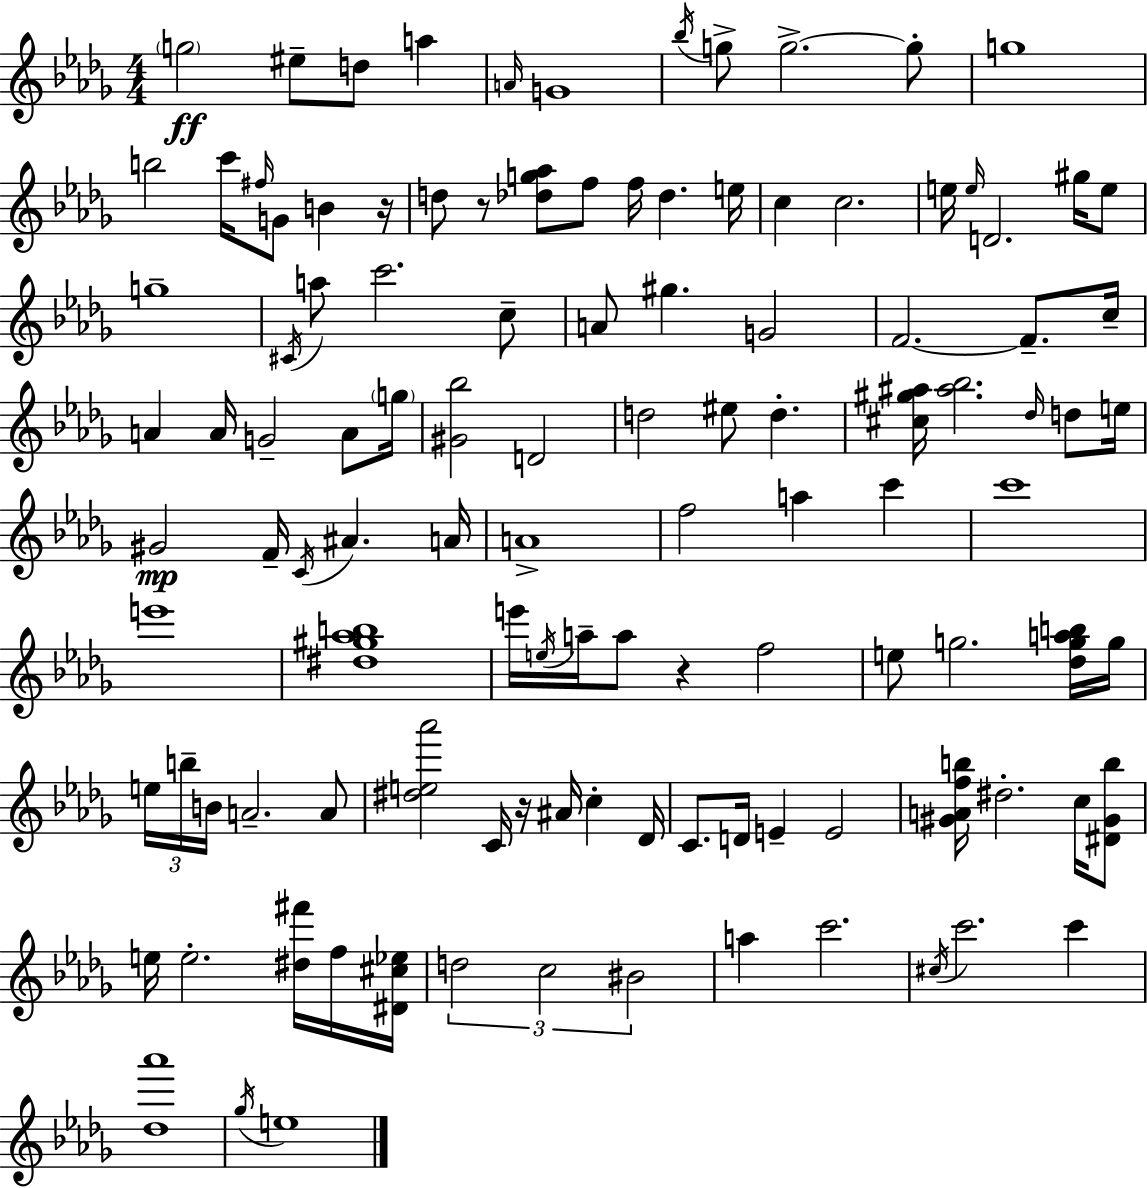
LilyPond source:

{
  \clef treble
  \numericTimeSignature
  \time 4/4
  \key bes \minor
  \parenthesize g''2\ff eis''8-- d''8 a''4 | \grace { a'16 } g'1 | \acciaccatura { bes''16 } g''8-> g''2.->~ g''8-. | g''1 | \break b''2 c'''16 \grace { fis''16 } g'8 b'4 r16 | d''8 r8 <des'' g'' aes''>8 f''8 f''16 des''4. e''16 | c''4 c''2. | e''16 \grace { e''16 } d'2. gis''16 e''8 | \break g''1-- | \acciaccatura { cis'16 } a''8 c'''2. c''8-- | a'8 gis''4. g'2 | f'2.~ f'8.-- c''16-- | \break a'4 a'16 g'2-- a'8 \parenthesize g''16 | <gis' bes''>2 d'2 | d''2 eis''8 d''4.-. | <cis'' gis'' ais''>16 <ais'' bes''>2. \grace { des''16 } d''8 e''16 | \break gis'2\mp f'16-- \acciaccatura { c'16 } ais'4. a'16 | a'1-> | f''2 a''4 c'''4 | c'''1 | \break e'''1 | <dis'' gis'' aes'' b''>1 | e'''16 \acciaccatura { e''16 } a''16-- a''8 r4 f''2 | e''8 g''2. <des'' g'' a'' b''>16 g''16 | \break \tuplet 3/2 { e''16 b''16-- b'16 } a'2.-- a'8 | <dis'' e'' aes'''>2 c'16 r16 ais'16 c''4-. des'16 | c'8. d'16 e'4-- e'2 | <gis' a' f'' b''>16 dis''2.-. c''16 <dis' gis' b''>8 | \break e''16 e''2.-. <dis'' fis'''>16 f''16 <dis' cis'' ees''>16 | \tuplet 3/2 { d''2 c''2 bis'2 } | a''4 c'''2. | \acciaccatura { cis''16 } c'''2. c'''4 | \break <des'' aes'''>1 | \acciaccatura { ges''16 } e''1 | \bar "|."
}